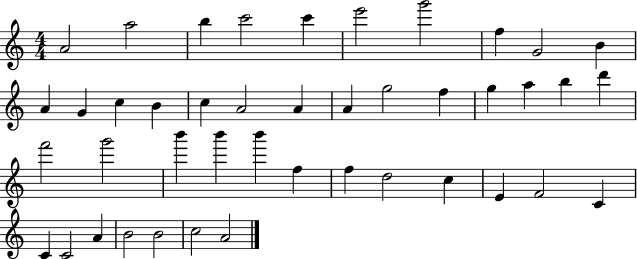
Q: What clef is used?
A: treble